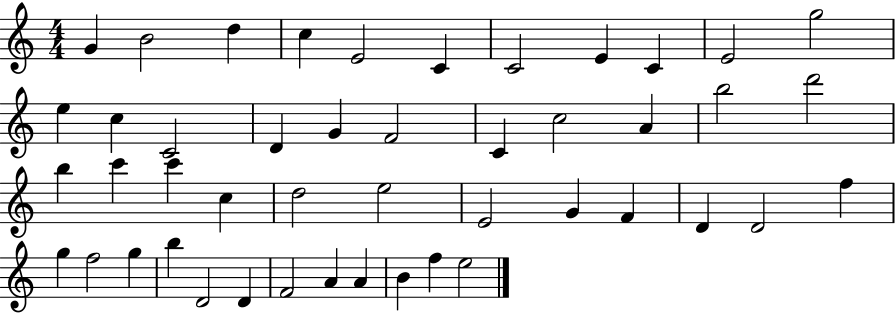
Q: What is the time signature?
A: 4/4